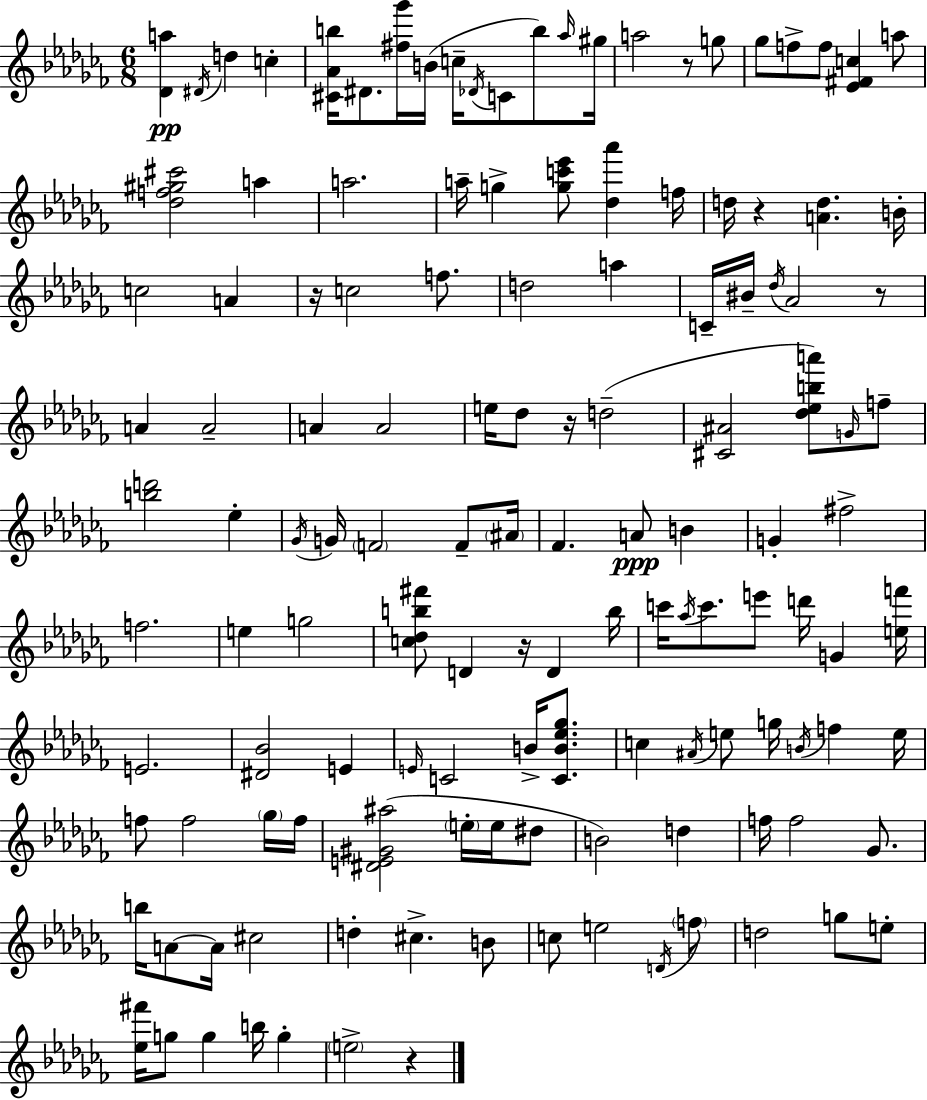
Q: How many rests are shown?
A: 7